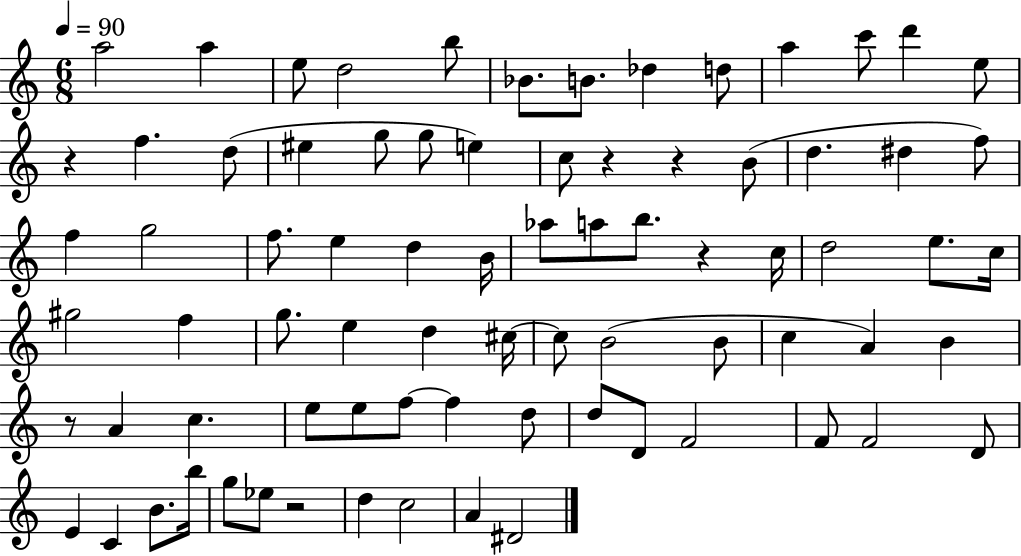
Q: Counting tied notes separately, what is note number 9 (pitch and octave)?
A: D5